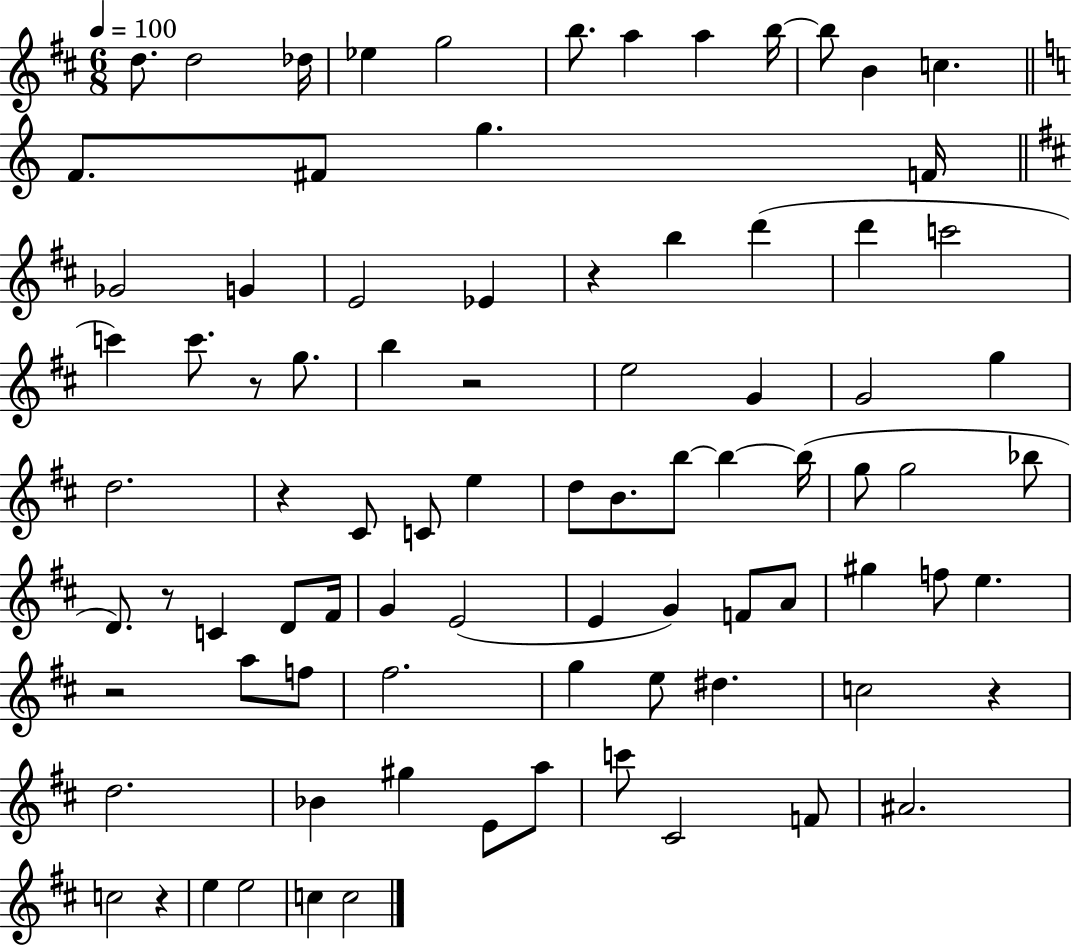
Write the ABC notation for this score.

X:1
T:
M:6/8
L:1/8
Q:1/4=100
K:D
d3/2 d4 _d/2 | _e2 g4 | b3/2 a2 a2 b/2- | b B2 =c3 ||
K:Am
F3/2 ^F g3 =F/2 ||
K:Bm
_G4 =G2 | E4 _E2 | z2 b2 (d'2 | d'2 =c'4 |
=c'2) =c'3/2 z g3/2 | b2 z4 | e4 G2 | G4 g2 |
d6 | z2 C =C e2 | d B3/2 b- b2- (b/2 | g g4 _b |
D3/2) z =C2 D F/2 | G2 (E4 | E2 G2) =F A | ^g2 =f e3 |
z4 a =f | f6 | g2 e ^d3 | =c4 z2 |
d6 | _B2 ^g2 E a | =c' ^C4 =F | ^A6 |
=c4 z2 | e2 e4 | =c2 =c4 |]